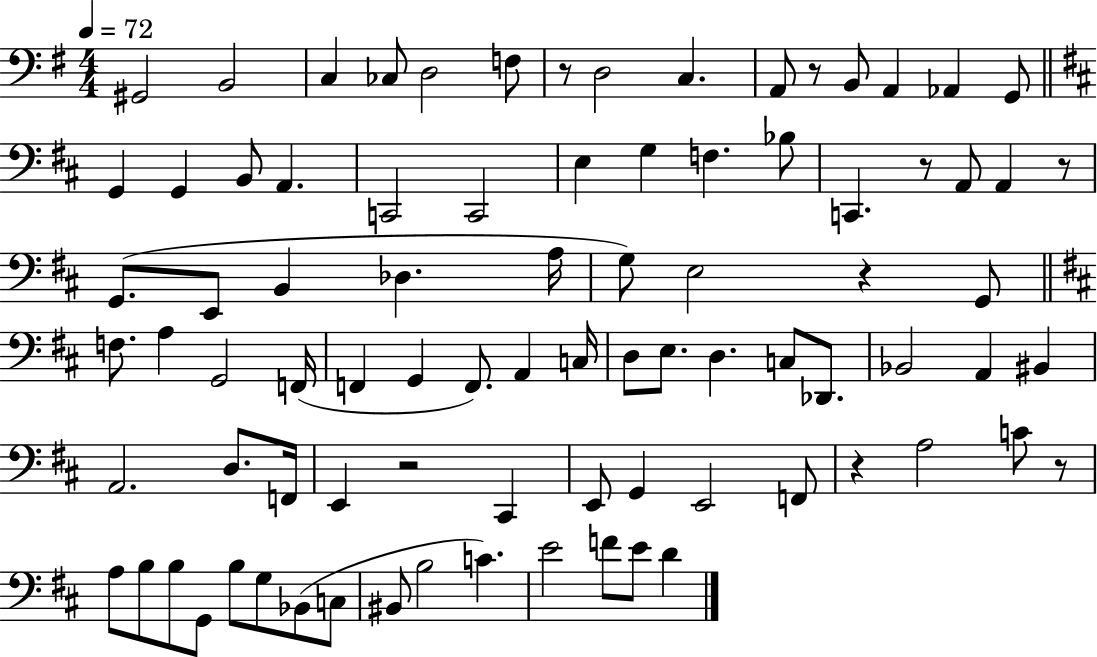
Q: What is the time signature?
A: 4/4